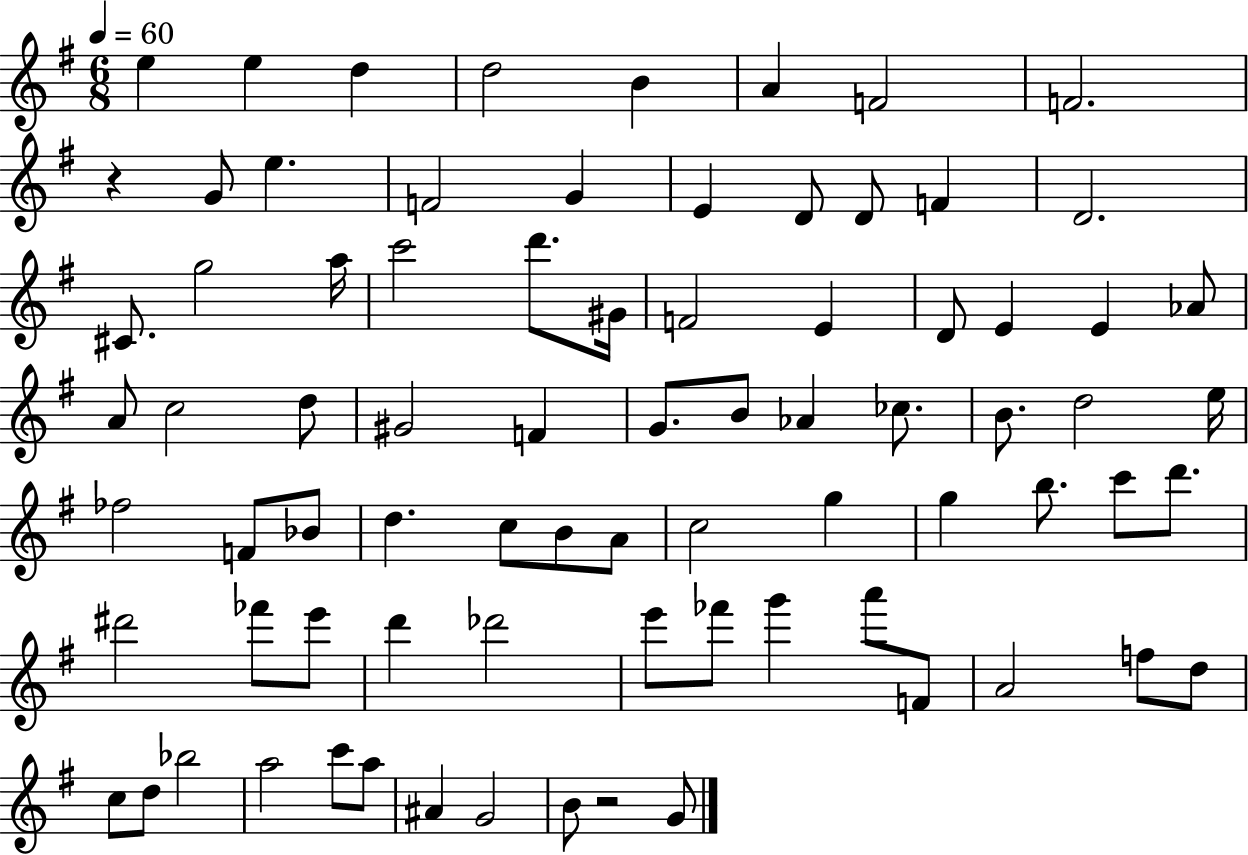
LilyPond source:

{
  \clef treble
  \numericTimeSignature
  \time 6/8
  \key g \major
  \tempo 4 = 60
  e''4 e''4 d''4 | d''2 b'4 | a'4 f'2 | f'2. | \break r4 g'8 e''4. | f'2 g'4 | e'4 d'8 d'8 f'4 | d'2. | \break cis'8. g''2 a''16 | c'''2 d'''8. gis'16 | f'2 e'4 | d'8 e'4 e'4 aes'8 | \break a'8 c''2 d''8 | gis'2 f'4 | g'8. b'8 aes'4 ces''8. | b'8. d''2 e''16 | \break fes''2 f'8 bes'8 | d''4. c''8 b'8 a'8 | c''2 g''4 | g''4 b''8. c'''8 d'''8. | \break dis'''2 fes'''8 e'''8 | d'''4 des'''2 | e'''8 fes'''8 g'''4 a'''8 f'8 | a'2 f''8 d''8 | \break c''8 d''8 bes''2 | a''2 c'''8 a''8 | ais'4 g'2 | b'8 r2 g'8 | \break \bar "|."
}